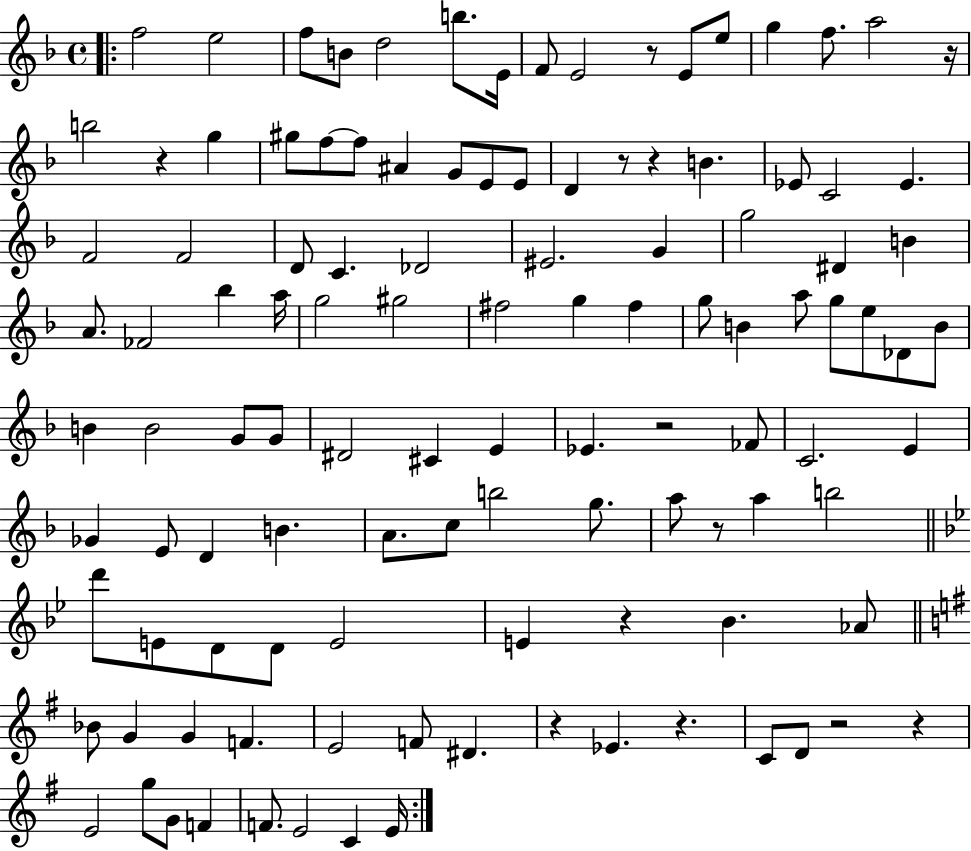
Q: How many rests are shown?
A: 12